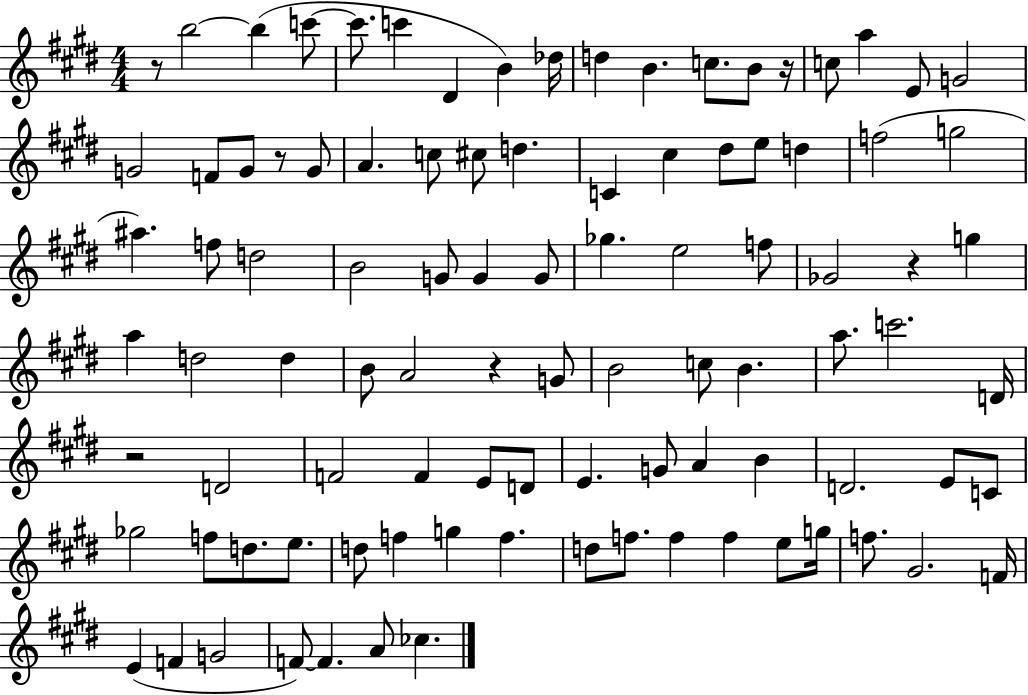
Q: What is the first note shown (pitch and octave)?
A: B5